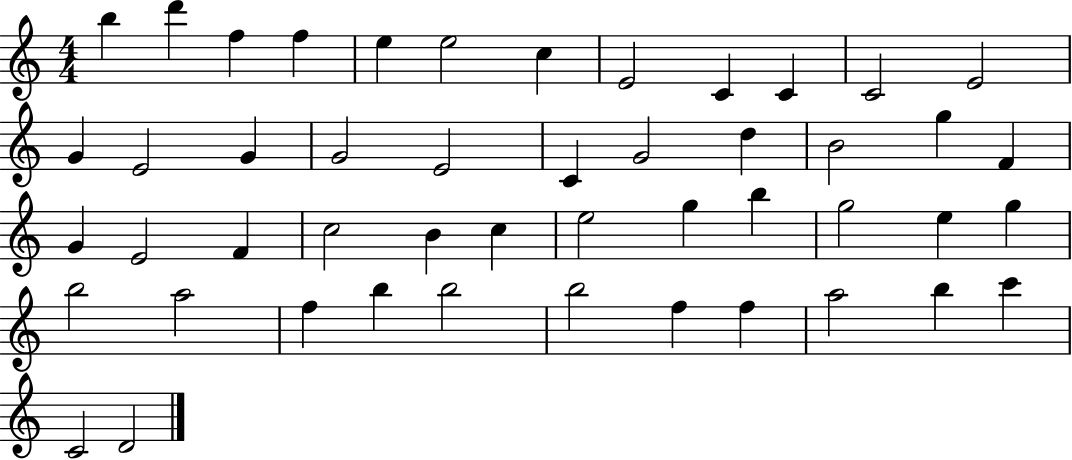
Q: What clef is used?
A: treble